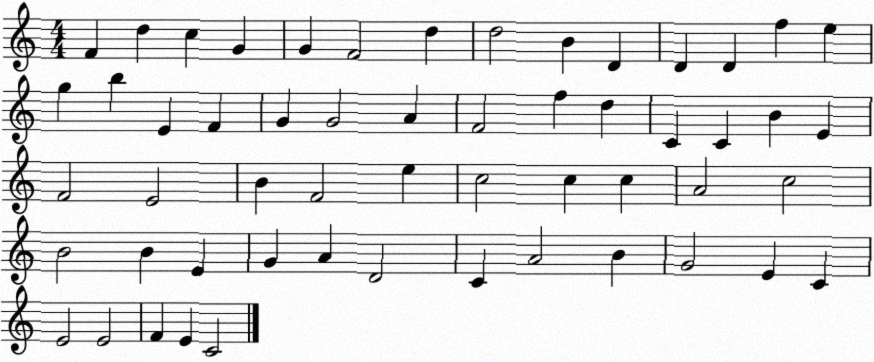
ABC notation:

X:1
T:
M:4/4
L:1/8
K:C
F2 d2 c2 G2 | G2 F4 d2 | d4 B2 D2 | D2 D2 f2 e2 |
g2 b2 E2 F2 | G2 G4 A2 | F4 f2 d2 | C2 C2 B2 E2 |
F4 E4 | B2 F4 e2 | c4 c2 c2 | A4 c4 |
B4 B2 E2 | G2 A2 D4 | C2 A4 B2 | G4 E2 C2 |
E4 E4 | F2 E2 C4 |]